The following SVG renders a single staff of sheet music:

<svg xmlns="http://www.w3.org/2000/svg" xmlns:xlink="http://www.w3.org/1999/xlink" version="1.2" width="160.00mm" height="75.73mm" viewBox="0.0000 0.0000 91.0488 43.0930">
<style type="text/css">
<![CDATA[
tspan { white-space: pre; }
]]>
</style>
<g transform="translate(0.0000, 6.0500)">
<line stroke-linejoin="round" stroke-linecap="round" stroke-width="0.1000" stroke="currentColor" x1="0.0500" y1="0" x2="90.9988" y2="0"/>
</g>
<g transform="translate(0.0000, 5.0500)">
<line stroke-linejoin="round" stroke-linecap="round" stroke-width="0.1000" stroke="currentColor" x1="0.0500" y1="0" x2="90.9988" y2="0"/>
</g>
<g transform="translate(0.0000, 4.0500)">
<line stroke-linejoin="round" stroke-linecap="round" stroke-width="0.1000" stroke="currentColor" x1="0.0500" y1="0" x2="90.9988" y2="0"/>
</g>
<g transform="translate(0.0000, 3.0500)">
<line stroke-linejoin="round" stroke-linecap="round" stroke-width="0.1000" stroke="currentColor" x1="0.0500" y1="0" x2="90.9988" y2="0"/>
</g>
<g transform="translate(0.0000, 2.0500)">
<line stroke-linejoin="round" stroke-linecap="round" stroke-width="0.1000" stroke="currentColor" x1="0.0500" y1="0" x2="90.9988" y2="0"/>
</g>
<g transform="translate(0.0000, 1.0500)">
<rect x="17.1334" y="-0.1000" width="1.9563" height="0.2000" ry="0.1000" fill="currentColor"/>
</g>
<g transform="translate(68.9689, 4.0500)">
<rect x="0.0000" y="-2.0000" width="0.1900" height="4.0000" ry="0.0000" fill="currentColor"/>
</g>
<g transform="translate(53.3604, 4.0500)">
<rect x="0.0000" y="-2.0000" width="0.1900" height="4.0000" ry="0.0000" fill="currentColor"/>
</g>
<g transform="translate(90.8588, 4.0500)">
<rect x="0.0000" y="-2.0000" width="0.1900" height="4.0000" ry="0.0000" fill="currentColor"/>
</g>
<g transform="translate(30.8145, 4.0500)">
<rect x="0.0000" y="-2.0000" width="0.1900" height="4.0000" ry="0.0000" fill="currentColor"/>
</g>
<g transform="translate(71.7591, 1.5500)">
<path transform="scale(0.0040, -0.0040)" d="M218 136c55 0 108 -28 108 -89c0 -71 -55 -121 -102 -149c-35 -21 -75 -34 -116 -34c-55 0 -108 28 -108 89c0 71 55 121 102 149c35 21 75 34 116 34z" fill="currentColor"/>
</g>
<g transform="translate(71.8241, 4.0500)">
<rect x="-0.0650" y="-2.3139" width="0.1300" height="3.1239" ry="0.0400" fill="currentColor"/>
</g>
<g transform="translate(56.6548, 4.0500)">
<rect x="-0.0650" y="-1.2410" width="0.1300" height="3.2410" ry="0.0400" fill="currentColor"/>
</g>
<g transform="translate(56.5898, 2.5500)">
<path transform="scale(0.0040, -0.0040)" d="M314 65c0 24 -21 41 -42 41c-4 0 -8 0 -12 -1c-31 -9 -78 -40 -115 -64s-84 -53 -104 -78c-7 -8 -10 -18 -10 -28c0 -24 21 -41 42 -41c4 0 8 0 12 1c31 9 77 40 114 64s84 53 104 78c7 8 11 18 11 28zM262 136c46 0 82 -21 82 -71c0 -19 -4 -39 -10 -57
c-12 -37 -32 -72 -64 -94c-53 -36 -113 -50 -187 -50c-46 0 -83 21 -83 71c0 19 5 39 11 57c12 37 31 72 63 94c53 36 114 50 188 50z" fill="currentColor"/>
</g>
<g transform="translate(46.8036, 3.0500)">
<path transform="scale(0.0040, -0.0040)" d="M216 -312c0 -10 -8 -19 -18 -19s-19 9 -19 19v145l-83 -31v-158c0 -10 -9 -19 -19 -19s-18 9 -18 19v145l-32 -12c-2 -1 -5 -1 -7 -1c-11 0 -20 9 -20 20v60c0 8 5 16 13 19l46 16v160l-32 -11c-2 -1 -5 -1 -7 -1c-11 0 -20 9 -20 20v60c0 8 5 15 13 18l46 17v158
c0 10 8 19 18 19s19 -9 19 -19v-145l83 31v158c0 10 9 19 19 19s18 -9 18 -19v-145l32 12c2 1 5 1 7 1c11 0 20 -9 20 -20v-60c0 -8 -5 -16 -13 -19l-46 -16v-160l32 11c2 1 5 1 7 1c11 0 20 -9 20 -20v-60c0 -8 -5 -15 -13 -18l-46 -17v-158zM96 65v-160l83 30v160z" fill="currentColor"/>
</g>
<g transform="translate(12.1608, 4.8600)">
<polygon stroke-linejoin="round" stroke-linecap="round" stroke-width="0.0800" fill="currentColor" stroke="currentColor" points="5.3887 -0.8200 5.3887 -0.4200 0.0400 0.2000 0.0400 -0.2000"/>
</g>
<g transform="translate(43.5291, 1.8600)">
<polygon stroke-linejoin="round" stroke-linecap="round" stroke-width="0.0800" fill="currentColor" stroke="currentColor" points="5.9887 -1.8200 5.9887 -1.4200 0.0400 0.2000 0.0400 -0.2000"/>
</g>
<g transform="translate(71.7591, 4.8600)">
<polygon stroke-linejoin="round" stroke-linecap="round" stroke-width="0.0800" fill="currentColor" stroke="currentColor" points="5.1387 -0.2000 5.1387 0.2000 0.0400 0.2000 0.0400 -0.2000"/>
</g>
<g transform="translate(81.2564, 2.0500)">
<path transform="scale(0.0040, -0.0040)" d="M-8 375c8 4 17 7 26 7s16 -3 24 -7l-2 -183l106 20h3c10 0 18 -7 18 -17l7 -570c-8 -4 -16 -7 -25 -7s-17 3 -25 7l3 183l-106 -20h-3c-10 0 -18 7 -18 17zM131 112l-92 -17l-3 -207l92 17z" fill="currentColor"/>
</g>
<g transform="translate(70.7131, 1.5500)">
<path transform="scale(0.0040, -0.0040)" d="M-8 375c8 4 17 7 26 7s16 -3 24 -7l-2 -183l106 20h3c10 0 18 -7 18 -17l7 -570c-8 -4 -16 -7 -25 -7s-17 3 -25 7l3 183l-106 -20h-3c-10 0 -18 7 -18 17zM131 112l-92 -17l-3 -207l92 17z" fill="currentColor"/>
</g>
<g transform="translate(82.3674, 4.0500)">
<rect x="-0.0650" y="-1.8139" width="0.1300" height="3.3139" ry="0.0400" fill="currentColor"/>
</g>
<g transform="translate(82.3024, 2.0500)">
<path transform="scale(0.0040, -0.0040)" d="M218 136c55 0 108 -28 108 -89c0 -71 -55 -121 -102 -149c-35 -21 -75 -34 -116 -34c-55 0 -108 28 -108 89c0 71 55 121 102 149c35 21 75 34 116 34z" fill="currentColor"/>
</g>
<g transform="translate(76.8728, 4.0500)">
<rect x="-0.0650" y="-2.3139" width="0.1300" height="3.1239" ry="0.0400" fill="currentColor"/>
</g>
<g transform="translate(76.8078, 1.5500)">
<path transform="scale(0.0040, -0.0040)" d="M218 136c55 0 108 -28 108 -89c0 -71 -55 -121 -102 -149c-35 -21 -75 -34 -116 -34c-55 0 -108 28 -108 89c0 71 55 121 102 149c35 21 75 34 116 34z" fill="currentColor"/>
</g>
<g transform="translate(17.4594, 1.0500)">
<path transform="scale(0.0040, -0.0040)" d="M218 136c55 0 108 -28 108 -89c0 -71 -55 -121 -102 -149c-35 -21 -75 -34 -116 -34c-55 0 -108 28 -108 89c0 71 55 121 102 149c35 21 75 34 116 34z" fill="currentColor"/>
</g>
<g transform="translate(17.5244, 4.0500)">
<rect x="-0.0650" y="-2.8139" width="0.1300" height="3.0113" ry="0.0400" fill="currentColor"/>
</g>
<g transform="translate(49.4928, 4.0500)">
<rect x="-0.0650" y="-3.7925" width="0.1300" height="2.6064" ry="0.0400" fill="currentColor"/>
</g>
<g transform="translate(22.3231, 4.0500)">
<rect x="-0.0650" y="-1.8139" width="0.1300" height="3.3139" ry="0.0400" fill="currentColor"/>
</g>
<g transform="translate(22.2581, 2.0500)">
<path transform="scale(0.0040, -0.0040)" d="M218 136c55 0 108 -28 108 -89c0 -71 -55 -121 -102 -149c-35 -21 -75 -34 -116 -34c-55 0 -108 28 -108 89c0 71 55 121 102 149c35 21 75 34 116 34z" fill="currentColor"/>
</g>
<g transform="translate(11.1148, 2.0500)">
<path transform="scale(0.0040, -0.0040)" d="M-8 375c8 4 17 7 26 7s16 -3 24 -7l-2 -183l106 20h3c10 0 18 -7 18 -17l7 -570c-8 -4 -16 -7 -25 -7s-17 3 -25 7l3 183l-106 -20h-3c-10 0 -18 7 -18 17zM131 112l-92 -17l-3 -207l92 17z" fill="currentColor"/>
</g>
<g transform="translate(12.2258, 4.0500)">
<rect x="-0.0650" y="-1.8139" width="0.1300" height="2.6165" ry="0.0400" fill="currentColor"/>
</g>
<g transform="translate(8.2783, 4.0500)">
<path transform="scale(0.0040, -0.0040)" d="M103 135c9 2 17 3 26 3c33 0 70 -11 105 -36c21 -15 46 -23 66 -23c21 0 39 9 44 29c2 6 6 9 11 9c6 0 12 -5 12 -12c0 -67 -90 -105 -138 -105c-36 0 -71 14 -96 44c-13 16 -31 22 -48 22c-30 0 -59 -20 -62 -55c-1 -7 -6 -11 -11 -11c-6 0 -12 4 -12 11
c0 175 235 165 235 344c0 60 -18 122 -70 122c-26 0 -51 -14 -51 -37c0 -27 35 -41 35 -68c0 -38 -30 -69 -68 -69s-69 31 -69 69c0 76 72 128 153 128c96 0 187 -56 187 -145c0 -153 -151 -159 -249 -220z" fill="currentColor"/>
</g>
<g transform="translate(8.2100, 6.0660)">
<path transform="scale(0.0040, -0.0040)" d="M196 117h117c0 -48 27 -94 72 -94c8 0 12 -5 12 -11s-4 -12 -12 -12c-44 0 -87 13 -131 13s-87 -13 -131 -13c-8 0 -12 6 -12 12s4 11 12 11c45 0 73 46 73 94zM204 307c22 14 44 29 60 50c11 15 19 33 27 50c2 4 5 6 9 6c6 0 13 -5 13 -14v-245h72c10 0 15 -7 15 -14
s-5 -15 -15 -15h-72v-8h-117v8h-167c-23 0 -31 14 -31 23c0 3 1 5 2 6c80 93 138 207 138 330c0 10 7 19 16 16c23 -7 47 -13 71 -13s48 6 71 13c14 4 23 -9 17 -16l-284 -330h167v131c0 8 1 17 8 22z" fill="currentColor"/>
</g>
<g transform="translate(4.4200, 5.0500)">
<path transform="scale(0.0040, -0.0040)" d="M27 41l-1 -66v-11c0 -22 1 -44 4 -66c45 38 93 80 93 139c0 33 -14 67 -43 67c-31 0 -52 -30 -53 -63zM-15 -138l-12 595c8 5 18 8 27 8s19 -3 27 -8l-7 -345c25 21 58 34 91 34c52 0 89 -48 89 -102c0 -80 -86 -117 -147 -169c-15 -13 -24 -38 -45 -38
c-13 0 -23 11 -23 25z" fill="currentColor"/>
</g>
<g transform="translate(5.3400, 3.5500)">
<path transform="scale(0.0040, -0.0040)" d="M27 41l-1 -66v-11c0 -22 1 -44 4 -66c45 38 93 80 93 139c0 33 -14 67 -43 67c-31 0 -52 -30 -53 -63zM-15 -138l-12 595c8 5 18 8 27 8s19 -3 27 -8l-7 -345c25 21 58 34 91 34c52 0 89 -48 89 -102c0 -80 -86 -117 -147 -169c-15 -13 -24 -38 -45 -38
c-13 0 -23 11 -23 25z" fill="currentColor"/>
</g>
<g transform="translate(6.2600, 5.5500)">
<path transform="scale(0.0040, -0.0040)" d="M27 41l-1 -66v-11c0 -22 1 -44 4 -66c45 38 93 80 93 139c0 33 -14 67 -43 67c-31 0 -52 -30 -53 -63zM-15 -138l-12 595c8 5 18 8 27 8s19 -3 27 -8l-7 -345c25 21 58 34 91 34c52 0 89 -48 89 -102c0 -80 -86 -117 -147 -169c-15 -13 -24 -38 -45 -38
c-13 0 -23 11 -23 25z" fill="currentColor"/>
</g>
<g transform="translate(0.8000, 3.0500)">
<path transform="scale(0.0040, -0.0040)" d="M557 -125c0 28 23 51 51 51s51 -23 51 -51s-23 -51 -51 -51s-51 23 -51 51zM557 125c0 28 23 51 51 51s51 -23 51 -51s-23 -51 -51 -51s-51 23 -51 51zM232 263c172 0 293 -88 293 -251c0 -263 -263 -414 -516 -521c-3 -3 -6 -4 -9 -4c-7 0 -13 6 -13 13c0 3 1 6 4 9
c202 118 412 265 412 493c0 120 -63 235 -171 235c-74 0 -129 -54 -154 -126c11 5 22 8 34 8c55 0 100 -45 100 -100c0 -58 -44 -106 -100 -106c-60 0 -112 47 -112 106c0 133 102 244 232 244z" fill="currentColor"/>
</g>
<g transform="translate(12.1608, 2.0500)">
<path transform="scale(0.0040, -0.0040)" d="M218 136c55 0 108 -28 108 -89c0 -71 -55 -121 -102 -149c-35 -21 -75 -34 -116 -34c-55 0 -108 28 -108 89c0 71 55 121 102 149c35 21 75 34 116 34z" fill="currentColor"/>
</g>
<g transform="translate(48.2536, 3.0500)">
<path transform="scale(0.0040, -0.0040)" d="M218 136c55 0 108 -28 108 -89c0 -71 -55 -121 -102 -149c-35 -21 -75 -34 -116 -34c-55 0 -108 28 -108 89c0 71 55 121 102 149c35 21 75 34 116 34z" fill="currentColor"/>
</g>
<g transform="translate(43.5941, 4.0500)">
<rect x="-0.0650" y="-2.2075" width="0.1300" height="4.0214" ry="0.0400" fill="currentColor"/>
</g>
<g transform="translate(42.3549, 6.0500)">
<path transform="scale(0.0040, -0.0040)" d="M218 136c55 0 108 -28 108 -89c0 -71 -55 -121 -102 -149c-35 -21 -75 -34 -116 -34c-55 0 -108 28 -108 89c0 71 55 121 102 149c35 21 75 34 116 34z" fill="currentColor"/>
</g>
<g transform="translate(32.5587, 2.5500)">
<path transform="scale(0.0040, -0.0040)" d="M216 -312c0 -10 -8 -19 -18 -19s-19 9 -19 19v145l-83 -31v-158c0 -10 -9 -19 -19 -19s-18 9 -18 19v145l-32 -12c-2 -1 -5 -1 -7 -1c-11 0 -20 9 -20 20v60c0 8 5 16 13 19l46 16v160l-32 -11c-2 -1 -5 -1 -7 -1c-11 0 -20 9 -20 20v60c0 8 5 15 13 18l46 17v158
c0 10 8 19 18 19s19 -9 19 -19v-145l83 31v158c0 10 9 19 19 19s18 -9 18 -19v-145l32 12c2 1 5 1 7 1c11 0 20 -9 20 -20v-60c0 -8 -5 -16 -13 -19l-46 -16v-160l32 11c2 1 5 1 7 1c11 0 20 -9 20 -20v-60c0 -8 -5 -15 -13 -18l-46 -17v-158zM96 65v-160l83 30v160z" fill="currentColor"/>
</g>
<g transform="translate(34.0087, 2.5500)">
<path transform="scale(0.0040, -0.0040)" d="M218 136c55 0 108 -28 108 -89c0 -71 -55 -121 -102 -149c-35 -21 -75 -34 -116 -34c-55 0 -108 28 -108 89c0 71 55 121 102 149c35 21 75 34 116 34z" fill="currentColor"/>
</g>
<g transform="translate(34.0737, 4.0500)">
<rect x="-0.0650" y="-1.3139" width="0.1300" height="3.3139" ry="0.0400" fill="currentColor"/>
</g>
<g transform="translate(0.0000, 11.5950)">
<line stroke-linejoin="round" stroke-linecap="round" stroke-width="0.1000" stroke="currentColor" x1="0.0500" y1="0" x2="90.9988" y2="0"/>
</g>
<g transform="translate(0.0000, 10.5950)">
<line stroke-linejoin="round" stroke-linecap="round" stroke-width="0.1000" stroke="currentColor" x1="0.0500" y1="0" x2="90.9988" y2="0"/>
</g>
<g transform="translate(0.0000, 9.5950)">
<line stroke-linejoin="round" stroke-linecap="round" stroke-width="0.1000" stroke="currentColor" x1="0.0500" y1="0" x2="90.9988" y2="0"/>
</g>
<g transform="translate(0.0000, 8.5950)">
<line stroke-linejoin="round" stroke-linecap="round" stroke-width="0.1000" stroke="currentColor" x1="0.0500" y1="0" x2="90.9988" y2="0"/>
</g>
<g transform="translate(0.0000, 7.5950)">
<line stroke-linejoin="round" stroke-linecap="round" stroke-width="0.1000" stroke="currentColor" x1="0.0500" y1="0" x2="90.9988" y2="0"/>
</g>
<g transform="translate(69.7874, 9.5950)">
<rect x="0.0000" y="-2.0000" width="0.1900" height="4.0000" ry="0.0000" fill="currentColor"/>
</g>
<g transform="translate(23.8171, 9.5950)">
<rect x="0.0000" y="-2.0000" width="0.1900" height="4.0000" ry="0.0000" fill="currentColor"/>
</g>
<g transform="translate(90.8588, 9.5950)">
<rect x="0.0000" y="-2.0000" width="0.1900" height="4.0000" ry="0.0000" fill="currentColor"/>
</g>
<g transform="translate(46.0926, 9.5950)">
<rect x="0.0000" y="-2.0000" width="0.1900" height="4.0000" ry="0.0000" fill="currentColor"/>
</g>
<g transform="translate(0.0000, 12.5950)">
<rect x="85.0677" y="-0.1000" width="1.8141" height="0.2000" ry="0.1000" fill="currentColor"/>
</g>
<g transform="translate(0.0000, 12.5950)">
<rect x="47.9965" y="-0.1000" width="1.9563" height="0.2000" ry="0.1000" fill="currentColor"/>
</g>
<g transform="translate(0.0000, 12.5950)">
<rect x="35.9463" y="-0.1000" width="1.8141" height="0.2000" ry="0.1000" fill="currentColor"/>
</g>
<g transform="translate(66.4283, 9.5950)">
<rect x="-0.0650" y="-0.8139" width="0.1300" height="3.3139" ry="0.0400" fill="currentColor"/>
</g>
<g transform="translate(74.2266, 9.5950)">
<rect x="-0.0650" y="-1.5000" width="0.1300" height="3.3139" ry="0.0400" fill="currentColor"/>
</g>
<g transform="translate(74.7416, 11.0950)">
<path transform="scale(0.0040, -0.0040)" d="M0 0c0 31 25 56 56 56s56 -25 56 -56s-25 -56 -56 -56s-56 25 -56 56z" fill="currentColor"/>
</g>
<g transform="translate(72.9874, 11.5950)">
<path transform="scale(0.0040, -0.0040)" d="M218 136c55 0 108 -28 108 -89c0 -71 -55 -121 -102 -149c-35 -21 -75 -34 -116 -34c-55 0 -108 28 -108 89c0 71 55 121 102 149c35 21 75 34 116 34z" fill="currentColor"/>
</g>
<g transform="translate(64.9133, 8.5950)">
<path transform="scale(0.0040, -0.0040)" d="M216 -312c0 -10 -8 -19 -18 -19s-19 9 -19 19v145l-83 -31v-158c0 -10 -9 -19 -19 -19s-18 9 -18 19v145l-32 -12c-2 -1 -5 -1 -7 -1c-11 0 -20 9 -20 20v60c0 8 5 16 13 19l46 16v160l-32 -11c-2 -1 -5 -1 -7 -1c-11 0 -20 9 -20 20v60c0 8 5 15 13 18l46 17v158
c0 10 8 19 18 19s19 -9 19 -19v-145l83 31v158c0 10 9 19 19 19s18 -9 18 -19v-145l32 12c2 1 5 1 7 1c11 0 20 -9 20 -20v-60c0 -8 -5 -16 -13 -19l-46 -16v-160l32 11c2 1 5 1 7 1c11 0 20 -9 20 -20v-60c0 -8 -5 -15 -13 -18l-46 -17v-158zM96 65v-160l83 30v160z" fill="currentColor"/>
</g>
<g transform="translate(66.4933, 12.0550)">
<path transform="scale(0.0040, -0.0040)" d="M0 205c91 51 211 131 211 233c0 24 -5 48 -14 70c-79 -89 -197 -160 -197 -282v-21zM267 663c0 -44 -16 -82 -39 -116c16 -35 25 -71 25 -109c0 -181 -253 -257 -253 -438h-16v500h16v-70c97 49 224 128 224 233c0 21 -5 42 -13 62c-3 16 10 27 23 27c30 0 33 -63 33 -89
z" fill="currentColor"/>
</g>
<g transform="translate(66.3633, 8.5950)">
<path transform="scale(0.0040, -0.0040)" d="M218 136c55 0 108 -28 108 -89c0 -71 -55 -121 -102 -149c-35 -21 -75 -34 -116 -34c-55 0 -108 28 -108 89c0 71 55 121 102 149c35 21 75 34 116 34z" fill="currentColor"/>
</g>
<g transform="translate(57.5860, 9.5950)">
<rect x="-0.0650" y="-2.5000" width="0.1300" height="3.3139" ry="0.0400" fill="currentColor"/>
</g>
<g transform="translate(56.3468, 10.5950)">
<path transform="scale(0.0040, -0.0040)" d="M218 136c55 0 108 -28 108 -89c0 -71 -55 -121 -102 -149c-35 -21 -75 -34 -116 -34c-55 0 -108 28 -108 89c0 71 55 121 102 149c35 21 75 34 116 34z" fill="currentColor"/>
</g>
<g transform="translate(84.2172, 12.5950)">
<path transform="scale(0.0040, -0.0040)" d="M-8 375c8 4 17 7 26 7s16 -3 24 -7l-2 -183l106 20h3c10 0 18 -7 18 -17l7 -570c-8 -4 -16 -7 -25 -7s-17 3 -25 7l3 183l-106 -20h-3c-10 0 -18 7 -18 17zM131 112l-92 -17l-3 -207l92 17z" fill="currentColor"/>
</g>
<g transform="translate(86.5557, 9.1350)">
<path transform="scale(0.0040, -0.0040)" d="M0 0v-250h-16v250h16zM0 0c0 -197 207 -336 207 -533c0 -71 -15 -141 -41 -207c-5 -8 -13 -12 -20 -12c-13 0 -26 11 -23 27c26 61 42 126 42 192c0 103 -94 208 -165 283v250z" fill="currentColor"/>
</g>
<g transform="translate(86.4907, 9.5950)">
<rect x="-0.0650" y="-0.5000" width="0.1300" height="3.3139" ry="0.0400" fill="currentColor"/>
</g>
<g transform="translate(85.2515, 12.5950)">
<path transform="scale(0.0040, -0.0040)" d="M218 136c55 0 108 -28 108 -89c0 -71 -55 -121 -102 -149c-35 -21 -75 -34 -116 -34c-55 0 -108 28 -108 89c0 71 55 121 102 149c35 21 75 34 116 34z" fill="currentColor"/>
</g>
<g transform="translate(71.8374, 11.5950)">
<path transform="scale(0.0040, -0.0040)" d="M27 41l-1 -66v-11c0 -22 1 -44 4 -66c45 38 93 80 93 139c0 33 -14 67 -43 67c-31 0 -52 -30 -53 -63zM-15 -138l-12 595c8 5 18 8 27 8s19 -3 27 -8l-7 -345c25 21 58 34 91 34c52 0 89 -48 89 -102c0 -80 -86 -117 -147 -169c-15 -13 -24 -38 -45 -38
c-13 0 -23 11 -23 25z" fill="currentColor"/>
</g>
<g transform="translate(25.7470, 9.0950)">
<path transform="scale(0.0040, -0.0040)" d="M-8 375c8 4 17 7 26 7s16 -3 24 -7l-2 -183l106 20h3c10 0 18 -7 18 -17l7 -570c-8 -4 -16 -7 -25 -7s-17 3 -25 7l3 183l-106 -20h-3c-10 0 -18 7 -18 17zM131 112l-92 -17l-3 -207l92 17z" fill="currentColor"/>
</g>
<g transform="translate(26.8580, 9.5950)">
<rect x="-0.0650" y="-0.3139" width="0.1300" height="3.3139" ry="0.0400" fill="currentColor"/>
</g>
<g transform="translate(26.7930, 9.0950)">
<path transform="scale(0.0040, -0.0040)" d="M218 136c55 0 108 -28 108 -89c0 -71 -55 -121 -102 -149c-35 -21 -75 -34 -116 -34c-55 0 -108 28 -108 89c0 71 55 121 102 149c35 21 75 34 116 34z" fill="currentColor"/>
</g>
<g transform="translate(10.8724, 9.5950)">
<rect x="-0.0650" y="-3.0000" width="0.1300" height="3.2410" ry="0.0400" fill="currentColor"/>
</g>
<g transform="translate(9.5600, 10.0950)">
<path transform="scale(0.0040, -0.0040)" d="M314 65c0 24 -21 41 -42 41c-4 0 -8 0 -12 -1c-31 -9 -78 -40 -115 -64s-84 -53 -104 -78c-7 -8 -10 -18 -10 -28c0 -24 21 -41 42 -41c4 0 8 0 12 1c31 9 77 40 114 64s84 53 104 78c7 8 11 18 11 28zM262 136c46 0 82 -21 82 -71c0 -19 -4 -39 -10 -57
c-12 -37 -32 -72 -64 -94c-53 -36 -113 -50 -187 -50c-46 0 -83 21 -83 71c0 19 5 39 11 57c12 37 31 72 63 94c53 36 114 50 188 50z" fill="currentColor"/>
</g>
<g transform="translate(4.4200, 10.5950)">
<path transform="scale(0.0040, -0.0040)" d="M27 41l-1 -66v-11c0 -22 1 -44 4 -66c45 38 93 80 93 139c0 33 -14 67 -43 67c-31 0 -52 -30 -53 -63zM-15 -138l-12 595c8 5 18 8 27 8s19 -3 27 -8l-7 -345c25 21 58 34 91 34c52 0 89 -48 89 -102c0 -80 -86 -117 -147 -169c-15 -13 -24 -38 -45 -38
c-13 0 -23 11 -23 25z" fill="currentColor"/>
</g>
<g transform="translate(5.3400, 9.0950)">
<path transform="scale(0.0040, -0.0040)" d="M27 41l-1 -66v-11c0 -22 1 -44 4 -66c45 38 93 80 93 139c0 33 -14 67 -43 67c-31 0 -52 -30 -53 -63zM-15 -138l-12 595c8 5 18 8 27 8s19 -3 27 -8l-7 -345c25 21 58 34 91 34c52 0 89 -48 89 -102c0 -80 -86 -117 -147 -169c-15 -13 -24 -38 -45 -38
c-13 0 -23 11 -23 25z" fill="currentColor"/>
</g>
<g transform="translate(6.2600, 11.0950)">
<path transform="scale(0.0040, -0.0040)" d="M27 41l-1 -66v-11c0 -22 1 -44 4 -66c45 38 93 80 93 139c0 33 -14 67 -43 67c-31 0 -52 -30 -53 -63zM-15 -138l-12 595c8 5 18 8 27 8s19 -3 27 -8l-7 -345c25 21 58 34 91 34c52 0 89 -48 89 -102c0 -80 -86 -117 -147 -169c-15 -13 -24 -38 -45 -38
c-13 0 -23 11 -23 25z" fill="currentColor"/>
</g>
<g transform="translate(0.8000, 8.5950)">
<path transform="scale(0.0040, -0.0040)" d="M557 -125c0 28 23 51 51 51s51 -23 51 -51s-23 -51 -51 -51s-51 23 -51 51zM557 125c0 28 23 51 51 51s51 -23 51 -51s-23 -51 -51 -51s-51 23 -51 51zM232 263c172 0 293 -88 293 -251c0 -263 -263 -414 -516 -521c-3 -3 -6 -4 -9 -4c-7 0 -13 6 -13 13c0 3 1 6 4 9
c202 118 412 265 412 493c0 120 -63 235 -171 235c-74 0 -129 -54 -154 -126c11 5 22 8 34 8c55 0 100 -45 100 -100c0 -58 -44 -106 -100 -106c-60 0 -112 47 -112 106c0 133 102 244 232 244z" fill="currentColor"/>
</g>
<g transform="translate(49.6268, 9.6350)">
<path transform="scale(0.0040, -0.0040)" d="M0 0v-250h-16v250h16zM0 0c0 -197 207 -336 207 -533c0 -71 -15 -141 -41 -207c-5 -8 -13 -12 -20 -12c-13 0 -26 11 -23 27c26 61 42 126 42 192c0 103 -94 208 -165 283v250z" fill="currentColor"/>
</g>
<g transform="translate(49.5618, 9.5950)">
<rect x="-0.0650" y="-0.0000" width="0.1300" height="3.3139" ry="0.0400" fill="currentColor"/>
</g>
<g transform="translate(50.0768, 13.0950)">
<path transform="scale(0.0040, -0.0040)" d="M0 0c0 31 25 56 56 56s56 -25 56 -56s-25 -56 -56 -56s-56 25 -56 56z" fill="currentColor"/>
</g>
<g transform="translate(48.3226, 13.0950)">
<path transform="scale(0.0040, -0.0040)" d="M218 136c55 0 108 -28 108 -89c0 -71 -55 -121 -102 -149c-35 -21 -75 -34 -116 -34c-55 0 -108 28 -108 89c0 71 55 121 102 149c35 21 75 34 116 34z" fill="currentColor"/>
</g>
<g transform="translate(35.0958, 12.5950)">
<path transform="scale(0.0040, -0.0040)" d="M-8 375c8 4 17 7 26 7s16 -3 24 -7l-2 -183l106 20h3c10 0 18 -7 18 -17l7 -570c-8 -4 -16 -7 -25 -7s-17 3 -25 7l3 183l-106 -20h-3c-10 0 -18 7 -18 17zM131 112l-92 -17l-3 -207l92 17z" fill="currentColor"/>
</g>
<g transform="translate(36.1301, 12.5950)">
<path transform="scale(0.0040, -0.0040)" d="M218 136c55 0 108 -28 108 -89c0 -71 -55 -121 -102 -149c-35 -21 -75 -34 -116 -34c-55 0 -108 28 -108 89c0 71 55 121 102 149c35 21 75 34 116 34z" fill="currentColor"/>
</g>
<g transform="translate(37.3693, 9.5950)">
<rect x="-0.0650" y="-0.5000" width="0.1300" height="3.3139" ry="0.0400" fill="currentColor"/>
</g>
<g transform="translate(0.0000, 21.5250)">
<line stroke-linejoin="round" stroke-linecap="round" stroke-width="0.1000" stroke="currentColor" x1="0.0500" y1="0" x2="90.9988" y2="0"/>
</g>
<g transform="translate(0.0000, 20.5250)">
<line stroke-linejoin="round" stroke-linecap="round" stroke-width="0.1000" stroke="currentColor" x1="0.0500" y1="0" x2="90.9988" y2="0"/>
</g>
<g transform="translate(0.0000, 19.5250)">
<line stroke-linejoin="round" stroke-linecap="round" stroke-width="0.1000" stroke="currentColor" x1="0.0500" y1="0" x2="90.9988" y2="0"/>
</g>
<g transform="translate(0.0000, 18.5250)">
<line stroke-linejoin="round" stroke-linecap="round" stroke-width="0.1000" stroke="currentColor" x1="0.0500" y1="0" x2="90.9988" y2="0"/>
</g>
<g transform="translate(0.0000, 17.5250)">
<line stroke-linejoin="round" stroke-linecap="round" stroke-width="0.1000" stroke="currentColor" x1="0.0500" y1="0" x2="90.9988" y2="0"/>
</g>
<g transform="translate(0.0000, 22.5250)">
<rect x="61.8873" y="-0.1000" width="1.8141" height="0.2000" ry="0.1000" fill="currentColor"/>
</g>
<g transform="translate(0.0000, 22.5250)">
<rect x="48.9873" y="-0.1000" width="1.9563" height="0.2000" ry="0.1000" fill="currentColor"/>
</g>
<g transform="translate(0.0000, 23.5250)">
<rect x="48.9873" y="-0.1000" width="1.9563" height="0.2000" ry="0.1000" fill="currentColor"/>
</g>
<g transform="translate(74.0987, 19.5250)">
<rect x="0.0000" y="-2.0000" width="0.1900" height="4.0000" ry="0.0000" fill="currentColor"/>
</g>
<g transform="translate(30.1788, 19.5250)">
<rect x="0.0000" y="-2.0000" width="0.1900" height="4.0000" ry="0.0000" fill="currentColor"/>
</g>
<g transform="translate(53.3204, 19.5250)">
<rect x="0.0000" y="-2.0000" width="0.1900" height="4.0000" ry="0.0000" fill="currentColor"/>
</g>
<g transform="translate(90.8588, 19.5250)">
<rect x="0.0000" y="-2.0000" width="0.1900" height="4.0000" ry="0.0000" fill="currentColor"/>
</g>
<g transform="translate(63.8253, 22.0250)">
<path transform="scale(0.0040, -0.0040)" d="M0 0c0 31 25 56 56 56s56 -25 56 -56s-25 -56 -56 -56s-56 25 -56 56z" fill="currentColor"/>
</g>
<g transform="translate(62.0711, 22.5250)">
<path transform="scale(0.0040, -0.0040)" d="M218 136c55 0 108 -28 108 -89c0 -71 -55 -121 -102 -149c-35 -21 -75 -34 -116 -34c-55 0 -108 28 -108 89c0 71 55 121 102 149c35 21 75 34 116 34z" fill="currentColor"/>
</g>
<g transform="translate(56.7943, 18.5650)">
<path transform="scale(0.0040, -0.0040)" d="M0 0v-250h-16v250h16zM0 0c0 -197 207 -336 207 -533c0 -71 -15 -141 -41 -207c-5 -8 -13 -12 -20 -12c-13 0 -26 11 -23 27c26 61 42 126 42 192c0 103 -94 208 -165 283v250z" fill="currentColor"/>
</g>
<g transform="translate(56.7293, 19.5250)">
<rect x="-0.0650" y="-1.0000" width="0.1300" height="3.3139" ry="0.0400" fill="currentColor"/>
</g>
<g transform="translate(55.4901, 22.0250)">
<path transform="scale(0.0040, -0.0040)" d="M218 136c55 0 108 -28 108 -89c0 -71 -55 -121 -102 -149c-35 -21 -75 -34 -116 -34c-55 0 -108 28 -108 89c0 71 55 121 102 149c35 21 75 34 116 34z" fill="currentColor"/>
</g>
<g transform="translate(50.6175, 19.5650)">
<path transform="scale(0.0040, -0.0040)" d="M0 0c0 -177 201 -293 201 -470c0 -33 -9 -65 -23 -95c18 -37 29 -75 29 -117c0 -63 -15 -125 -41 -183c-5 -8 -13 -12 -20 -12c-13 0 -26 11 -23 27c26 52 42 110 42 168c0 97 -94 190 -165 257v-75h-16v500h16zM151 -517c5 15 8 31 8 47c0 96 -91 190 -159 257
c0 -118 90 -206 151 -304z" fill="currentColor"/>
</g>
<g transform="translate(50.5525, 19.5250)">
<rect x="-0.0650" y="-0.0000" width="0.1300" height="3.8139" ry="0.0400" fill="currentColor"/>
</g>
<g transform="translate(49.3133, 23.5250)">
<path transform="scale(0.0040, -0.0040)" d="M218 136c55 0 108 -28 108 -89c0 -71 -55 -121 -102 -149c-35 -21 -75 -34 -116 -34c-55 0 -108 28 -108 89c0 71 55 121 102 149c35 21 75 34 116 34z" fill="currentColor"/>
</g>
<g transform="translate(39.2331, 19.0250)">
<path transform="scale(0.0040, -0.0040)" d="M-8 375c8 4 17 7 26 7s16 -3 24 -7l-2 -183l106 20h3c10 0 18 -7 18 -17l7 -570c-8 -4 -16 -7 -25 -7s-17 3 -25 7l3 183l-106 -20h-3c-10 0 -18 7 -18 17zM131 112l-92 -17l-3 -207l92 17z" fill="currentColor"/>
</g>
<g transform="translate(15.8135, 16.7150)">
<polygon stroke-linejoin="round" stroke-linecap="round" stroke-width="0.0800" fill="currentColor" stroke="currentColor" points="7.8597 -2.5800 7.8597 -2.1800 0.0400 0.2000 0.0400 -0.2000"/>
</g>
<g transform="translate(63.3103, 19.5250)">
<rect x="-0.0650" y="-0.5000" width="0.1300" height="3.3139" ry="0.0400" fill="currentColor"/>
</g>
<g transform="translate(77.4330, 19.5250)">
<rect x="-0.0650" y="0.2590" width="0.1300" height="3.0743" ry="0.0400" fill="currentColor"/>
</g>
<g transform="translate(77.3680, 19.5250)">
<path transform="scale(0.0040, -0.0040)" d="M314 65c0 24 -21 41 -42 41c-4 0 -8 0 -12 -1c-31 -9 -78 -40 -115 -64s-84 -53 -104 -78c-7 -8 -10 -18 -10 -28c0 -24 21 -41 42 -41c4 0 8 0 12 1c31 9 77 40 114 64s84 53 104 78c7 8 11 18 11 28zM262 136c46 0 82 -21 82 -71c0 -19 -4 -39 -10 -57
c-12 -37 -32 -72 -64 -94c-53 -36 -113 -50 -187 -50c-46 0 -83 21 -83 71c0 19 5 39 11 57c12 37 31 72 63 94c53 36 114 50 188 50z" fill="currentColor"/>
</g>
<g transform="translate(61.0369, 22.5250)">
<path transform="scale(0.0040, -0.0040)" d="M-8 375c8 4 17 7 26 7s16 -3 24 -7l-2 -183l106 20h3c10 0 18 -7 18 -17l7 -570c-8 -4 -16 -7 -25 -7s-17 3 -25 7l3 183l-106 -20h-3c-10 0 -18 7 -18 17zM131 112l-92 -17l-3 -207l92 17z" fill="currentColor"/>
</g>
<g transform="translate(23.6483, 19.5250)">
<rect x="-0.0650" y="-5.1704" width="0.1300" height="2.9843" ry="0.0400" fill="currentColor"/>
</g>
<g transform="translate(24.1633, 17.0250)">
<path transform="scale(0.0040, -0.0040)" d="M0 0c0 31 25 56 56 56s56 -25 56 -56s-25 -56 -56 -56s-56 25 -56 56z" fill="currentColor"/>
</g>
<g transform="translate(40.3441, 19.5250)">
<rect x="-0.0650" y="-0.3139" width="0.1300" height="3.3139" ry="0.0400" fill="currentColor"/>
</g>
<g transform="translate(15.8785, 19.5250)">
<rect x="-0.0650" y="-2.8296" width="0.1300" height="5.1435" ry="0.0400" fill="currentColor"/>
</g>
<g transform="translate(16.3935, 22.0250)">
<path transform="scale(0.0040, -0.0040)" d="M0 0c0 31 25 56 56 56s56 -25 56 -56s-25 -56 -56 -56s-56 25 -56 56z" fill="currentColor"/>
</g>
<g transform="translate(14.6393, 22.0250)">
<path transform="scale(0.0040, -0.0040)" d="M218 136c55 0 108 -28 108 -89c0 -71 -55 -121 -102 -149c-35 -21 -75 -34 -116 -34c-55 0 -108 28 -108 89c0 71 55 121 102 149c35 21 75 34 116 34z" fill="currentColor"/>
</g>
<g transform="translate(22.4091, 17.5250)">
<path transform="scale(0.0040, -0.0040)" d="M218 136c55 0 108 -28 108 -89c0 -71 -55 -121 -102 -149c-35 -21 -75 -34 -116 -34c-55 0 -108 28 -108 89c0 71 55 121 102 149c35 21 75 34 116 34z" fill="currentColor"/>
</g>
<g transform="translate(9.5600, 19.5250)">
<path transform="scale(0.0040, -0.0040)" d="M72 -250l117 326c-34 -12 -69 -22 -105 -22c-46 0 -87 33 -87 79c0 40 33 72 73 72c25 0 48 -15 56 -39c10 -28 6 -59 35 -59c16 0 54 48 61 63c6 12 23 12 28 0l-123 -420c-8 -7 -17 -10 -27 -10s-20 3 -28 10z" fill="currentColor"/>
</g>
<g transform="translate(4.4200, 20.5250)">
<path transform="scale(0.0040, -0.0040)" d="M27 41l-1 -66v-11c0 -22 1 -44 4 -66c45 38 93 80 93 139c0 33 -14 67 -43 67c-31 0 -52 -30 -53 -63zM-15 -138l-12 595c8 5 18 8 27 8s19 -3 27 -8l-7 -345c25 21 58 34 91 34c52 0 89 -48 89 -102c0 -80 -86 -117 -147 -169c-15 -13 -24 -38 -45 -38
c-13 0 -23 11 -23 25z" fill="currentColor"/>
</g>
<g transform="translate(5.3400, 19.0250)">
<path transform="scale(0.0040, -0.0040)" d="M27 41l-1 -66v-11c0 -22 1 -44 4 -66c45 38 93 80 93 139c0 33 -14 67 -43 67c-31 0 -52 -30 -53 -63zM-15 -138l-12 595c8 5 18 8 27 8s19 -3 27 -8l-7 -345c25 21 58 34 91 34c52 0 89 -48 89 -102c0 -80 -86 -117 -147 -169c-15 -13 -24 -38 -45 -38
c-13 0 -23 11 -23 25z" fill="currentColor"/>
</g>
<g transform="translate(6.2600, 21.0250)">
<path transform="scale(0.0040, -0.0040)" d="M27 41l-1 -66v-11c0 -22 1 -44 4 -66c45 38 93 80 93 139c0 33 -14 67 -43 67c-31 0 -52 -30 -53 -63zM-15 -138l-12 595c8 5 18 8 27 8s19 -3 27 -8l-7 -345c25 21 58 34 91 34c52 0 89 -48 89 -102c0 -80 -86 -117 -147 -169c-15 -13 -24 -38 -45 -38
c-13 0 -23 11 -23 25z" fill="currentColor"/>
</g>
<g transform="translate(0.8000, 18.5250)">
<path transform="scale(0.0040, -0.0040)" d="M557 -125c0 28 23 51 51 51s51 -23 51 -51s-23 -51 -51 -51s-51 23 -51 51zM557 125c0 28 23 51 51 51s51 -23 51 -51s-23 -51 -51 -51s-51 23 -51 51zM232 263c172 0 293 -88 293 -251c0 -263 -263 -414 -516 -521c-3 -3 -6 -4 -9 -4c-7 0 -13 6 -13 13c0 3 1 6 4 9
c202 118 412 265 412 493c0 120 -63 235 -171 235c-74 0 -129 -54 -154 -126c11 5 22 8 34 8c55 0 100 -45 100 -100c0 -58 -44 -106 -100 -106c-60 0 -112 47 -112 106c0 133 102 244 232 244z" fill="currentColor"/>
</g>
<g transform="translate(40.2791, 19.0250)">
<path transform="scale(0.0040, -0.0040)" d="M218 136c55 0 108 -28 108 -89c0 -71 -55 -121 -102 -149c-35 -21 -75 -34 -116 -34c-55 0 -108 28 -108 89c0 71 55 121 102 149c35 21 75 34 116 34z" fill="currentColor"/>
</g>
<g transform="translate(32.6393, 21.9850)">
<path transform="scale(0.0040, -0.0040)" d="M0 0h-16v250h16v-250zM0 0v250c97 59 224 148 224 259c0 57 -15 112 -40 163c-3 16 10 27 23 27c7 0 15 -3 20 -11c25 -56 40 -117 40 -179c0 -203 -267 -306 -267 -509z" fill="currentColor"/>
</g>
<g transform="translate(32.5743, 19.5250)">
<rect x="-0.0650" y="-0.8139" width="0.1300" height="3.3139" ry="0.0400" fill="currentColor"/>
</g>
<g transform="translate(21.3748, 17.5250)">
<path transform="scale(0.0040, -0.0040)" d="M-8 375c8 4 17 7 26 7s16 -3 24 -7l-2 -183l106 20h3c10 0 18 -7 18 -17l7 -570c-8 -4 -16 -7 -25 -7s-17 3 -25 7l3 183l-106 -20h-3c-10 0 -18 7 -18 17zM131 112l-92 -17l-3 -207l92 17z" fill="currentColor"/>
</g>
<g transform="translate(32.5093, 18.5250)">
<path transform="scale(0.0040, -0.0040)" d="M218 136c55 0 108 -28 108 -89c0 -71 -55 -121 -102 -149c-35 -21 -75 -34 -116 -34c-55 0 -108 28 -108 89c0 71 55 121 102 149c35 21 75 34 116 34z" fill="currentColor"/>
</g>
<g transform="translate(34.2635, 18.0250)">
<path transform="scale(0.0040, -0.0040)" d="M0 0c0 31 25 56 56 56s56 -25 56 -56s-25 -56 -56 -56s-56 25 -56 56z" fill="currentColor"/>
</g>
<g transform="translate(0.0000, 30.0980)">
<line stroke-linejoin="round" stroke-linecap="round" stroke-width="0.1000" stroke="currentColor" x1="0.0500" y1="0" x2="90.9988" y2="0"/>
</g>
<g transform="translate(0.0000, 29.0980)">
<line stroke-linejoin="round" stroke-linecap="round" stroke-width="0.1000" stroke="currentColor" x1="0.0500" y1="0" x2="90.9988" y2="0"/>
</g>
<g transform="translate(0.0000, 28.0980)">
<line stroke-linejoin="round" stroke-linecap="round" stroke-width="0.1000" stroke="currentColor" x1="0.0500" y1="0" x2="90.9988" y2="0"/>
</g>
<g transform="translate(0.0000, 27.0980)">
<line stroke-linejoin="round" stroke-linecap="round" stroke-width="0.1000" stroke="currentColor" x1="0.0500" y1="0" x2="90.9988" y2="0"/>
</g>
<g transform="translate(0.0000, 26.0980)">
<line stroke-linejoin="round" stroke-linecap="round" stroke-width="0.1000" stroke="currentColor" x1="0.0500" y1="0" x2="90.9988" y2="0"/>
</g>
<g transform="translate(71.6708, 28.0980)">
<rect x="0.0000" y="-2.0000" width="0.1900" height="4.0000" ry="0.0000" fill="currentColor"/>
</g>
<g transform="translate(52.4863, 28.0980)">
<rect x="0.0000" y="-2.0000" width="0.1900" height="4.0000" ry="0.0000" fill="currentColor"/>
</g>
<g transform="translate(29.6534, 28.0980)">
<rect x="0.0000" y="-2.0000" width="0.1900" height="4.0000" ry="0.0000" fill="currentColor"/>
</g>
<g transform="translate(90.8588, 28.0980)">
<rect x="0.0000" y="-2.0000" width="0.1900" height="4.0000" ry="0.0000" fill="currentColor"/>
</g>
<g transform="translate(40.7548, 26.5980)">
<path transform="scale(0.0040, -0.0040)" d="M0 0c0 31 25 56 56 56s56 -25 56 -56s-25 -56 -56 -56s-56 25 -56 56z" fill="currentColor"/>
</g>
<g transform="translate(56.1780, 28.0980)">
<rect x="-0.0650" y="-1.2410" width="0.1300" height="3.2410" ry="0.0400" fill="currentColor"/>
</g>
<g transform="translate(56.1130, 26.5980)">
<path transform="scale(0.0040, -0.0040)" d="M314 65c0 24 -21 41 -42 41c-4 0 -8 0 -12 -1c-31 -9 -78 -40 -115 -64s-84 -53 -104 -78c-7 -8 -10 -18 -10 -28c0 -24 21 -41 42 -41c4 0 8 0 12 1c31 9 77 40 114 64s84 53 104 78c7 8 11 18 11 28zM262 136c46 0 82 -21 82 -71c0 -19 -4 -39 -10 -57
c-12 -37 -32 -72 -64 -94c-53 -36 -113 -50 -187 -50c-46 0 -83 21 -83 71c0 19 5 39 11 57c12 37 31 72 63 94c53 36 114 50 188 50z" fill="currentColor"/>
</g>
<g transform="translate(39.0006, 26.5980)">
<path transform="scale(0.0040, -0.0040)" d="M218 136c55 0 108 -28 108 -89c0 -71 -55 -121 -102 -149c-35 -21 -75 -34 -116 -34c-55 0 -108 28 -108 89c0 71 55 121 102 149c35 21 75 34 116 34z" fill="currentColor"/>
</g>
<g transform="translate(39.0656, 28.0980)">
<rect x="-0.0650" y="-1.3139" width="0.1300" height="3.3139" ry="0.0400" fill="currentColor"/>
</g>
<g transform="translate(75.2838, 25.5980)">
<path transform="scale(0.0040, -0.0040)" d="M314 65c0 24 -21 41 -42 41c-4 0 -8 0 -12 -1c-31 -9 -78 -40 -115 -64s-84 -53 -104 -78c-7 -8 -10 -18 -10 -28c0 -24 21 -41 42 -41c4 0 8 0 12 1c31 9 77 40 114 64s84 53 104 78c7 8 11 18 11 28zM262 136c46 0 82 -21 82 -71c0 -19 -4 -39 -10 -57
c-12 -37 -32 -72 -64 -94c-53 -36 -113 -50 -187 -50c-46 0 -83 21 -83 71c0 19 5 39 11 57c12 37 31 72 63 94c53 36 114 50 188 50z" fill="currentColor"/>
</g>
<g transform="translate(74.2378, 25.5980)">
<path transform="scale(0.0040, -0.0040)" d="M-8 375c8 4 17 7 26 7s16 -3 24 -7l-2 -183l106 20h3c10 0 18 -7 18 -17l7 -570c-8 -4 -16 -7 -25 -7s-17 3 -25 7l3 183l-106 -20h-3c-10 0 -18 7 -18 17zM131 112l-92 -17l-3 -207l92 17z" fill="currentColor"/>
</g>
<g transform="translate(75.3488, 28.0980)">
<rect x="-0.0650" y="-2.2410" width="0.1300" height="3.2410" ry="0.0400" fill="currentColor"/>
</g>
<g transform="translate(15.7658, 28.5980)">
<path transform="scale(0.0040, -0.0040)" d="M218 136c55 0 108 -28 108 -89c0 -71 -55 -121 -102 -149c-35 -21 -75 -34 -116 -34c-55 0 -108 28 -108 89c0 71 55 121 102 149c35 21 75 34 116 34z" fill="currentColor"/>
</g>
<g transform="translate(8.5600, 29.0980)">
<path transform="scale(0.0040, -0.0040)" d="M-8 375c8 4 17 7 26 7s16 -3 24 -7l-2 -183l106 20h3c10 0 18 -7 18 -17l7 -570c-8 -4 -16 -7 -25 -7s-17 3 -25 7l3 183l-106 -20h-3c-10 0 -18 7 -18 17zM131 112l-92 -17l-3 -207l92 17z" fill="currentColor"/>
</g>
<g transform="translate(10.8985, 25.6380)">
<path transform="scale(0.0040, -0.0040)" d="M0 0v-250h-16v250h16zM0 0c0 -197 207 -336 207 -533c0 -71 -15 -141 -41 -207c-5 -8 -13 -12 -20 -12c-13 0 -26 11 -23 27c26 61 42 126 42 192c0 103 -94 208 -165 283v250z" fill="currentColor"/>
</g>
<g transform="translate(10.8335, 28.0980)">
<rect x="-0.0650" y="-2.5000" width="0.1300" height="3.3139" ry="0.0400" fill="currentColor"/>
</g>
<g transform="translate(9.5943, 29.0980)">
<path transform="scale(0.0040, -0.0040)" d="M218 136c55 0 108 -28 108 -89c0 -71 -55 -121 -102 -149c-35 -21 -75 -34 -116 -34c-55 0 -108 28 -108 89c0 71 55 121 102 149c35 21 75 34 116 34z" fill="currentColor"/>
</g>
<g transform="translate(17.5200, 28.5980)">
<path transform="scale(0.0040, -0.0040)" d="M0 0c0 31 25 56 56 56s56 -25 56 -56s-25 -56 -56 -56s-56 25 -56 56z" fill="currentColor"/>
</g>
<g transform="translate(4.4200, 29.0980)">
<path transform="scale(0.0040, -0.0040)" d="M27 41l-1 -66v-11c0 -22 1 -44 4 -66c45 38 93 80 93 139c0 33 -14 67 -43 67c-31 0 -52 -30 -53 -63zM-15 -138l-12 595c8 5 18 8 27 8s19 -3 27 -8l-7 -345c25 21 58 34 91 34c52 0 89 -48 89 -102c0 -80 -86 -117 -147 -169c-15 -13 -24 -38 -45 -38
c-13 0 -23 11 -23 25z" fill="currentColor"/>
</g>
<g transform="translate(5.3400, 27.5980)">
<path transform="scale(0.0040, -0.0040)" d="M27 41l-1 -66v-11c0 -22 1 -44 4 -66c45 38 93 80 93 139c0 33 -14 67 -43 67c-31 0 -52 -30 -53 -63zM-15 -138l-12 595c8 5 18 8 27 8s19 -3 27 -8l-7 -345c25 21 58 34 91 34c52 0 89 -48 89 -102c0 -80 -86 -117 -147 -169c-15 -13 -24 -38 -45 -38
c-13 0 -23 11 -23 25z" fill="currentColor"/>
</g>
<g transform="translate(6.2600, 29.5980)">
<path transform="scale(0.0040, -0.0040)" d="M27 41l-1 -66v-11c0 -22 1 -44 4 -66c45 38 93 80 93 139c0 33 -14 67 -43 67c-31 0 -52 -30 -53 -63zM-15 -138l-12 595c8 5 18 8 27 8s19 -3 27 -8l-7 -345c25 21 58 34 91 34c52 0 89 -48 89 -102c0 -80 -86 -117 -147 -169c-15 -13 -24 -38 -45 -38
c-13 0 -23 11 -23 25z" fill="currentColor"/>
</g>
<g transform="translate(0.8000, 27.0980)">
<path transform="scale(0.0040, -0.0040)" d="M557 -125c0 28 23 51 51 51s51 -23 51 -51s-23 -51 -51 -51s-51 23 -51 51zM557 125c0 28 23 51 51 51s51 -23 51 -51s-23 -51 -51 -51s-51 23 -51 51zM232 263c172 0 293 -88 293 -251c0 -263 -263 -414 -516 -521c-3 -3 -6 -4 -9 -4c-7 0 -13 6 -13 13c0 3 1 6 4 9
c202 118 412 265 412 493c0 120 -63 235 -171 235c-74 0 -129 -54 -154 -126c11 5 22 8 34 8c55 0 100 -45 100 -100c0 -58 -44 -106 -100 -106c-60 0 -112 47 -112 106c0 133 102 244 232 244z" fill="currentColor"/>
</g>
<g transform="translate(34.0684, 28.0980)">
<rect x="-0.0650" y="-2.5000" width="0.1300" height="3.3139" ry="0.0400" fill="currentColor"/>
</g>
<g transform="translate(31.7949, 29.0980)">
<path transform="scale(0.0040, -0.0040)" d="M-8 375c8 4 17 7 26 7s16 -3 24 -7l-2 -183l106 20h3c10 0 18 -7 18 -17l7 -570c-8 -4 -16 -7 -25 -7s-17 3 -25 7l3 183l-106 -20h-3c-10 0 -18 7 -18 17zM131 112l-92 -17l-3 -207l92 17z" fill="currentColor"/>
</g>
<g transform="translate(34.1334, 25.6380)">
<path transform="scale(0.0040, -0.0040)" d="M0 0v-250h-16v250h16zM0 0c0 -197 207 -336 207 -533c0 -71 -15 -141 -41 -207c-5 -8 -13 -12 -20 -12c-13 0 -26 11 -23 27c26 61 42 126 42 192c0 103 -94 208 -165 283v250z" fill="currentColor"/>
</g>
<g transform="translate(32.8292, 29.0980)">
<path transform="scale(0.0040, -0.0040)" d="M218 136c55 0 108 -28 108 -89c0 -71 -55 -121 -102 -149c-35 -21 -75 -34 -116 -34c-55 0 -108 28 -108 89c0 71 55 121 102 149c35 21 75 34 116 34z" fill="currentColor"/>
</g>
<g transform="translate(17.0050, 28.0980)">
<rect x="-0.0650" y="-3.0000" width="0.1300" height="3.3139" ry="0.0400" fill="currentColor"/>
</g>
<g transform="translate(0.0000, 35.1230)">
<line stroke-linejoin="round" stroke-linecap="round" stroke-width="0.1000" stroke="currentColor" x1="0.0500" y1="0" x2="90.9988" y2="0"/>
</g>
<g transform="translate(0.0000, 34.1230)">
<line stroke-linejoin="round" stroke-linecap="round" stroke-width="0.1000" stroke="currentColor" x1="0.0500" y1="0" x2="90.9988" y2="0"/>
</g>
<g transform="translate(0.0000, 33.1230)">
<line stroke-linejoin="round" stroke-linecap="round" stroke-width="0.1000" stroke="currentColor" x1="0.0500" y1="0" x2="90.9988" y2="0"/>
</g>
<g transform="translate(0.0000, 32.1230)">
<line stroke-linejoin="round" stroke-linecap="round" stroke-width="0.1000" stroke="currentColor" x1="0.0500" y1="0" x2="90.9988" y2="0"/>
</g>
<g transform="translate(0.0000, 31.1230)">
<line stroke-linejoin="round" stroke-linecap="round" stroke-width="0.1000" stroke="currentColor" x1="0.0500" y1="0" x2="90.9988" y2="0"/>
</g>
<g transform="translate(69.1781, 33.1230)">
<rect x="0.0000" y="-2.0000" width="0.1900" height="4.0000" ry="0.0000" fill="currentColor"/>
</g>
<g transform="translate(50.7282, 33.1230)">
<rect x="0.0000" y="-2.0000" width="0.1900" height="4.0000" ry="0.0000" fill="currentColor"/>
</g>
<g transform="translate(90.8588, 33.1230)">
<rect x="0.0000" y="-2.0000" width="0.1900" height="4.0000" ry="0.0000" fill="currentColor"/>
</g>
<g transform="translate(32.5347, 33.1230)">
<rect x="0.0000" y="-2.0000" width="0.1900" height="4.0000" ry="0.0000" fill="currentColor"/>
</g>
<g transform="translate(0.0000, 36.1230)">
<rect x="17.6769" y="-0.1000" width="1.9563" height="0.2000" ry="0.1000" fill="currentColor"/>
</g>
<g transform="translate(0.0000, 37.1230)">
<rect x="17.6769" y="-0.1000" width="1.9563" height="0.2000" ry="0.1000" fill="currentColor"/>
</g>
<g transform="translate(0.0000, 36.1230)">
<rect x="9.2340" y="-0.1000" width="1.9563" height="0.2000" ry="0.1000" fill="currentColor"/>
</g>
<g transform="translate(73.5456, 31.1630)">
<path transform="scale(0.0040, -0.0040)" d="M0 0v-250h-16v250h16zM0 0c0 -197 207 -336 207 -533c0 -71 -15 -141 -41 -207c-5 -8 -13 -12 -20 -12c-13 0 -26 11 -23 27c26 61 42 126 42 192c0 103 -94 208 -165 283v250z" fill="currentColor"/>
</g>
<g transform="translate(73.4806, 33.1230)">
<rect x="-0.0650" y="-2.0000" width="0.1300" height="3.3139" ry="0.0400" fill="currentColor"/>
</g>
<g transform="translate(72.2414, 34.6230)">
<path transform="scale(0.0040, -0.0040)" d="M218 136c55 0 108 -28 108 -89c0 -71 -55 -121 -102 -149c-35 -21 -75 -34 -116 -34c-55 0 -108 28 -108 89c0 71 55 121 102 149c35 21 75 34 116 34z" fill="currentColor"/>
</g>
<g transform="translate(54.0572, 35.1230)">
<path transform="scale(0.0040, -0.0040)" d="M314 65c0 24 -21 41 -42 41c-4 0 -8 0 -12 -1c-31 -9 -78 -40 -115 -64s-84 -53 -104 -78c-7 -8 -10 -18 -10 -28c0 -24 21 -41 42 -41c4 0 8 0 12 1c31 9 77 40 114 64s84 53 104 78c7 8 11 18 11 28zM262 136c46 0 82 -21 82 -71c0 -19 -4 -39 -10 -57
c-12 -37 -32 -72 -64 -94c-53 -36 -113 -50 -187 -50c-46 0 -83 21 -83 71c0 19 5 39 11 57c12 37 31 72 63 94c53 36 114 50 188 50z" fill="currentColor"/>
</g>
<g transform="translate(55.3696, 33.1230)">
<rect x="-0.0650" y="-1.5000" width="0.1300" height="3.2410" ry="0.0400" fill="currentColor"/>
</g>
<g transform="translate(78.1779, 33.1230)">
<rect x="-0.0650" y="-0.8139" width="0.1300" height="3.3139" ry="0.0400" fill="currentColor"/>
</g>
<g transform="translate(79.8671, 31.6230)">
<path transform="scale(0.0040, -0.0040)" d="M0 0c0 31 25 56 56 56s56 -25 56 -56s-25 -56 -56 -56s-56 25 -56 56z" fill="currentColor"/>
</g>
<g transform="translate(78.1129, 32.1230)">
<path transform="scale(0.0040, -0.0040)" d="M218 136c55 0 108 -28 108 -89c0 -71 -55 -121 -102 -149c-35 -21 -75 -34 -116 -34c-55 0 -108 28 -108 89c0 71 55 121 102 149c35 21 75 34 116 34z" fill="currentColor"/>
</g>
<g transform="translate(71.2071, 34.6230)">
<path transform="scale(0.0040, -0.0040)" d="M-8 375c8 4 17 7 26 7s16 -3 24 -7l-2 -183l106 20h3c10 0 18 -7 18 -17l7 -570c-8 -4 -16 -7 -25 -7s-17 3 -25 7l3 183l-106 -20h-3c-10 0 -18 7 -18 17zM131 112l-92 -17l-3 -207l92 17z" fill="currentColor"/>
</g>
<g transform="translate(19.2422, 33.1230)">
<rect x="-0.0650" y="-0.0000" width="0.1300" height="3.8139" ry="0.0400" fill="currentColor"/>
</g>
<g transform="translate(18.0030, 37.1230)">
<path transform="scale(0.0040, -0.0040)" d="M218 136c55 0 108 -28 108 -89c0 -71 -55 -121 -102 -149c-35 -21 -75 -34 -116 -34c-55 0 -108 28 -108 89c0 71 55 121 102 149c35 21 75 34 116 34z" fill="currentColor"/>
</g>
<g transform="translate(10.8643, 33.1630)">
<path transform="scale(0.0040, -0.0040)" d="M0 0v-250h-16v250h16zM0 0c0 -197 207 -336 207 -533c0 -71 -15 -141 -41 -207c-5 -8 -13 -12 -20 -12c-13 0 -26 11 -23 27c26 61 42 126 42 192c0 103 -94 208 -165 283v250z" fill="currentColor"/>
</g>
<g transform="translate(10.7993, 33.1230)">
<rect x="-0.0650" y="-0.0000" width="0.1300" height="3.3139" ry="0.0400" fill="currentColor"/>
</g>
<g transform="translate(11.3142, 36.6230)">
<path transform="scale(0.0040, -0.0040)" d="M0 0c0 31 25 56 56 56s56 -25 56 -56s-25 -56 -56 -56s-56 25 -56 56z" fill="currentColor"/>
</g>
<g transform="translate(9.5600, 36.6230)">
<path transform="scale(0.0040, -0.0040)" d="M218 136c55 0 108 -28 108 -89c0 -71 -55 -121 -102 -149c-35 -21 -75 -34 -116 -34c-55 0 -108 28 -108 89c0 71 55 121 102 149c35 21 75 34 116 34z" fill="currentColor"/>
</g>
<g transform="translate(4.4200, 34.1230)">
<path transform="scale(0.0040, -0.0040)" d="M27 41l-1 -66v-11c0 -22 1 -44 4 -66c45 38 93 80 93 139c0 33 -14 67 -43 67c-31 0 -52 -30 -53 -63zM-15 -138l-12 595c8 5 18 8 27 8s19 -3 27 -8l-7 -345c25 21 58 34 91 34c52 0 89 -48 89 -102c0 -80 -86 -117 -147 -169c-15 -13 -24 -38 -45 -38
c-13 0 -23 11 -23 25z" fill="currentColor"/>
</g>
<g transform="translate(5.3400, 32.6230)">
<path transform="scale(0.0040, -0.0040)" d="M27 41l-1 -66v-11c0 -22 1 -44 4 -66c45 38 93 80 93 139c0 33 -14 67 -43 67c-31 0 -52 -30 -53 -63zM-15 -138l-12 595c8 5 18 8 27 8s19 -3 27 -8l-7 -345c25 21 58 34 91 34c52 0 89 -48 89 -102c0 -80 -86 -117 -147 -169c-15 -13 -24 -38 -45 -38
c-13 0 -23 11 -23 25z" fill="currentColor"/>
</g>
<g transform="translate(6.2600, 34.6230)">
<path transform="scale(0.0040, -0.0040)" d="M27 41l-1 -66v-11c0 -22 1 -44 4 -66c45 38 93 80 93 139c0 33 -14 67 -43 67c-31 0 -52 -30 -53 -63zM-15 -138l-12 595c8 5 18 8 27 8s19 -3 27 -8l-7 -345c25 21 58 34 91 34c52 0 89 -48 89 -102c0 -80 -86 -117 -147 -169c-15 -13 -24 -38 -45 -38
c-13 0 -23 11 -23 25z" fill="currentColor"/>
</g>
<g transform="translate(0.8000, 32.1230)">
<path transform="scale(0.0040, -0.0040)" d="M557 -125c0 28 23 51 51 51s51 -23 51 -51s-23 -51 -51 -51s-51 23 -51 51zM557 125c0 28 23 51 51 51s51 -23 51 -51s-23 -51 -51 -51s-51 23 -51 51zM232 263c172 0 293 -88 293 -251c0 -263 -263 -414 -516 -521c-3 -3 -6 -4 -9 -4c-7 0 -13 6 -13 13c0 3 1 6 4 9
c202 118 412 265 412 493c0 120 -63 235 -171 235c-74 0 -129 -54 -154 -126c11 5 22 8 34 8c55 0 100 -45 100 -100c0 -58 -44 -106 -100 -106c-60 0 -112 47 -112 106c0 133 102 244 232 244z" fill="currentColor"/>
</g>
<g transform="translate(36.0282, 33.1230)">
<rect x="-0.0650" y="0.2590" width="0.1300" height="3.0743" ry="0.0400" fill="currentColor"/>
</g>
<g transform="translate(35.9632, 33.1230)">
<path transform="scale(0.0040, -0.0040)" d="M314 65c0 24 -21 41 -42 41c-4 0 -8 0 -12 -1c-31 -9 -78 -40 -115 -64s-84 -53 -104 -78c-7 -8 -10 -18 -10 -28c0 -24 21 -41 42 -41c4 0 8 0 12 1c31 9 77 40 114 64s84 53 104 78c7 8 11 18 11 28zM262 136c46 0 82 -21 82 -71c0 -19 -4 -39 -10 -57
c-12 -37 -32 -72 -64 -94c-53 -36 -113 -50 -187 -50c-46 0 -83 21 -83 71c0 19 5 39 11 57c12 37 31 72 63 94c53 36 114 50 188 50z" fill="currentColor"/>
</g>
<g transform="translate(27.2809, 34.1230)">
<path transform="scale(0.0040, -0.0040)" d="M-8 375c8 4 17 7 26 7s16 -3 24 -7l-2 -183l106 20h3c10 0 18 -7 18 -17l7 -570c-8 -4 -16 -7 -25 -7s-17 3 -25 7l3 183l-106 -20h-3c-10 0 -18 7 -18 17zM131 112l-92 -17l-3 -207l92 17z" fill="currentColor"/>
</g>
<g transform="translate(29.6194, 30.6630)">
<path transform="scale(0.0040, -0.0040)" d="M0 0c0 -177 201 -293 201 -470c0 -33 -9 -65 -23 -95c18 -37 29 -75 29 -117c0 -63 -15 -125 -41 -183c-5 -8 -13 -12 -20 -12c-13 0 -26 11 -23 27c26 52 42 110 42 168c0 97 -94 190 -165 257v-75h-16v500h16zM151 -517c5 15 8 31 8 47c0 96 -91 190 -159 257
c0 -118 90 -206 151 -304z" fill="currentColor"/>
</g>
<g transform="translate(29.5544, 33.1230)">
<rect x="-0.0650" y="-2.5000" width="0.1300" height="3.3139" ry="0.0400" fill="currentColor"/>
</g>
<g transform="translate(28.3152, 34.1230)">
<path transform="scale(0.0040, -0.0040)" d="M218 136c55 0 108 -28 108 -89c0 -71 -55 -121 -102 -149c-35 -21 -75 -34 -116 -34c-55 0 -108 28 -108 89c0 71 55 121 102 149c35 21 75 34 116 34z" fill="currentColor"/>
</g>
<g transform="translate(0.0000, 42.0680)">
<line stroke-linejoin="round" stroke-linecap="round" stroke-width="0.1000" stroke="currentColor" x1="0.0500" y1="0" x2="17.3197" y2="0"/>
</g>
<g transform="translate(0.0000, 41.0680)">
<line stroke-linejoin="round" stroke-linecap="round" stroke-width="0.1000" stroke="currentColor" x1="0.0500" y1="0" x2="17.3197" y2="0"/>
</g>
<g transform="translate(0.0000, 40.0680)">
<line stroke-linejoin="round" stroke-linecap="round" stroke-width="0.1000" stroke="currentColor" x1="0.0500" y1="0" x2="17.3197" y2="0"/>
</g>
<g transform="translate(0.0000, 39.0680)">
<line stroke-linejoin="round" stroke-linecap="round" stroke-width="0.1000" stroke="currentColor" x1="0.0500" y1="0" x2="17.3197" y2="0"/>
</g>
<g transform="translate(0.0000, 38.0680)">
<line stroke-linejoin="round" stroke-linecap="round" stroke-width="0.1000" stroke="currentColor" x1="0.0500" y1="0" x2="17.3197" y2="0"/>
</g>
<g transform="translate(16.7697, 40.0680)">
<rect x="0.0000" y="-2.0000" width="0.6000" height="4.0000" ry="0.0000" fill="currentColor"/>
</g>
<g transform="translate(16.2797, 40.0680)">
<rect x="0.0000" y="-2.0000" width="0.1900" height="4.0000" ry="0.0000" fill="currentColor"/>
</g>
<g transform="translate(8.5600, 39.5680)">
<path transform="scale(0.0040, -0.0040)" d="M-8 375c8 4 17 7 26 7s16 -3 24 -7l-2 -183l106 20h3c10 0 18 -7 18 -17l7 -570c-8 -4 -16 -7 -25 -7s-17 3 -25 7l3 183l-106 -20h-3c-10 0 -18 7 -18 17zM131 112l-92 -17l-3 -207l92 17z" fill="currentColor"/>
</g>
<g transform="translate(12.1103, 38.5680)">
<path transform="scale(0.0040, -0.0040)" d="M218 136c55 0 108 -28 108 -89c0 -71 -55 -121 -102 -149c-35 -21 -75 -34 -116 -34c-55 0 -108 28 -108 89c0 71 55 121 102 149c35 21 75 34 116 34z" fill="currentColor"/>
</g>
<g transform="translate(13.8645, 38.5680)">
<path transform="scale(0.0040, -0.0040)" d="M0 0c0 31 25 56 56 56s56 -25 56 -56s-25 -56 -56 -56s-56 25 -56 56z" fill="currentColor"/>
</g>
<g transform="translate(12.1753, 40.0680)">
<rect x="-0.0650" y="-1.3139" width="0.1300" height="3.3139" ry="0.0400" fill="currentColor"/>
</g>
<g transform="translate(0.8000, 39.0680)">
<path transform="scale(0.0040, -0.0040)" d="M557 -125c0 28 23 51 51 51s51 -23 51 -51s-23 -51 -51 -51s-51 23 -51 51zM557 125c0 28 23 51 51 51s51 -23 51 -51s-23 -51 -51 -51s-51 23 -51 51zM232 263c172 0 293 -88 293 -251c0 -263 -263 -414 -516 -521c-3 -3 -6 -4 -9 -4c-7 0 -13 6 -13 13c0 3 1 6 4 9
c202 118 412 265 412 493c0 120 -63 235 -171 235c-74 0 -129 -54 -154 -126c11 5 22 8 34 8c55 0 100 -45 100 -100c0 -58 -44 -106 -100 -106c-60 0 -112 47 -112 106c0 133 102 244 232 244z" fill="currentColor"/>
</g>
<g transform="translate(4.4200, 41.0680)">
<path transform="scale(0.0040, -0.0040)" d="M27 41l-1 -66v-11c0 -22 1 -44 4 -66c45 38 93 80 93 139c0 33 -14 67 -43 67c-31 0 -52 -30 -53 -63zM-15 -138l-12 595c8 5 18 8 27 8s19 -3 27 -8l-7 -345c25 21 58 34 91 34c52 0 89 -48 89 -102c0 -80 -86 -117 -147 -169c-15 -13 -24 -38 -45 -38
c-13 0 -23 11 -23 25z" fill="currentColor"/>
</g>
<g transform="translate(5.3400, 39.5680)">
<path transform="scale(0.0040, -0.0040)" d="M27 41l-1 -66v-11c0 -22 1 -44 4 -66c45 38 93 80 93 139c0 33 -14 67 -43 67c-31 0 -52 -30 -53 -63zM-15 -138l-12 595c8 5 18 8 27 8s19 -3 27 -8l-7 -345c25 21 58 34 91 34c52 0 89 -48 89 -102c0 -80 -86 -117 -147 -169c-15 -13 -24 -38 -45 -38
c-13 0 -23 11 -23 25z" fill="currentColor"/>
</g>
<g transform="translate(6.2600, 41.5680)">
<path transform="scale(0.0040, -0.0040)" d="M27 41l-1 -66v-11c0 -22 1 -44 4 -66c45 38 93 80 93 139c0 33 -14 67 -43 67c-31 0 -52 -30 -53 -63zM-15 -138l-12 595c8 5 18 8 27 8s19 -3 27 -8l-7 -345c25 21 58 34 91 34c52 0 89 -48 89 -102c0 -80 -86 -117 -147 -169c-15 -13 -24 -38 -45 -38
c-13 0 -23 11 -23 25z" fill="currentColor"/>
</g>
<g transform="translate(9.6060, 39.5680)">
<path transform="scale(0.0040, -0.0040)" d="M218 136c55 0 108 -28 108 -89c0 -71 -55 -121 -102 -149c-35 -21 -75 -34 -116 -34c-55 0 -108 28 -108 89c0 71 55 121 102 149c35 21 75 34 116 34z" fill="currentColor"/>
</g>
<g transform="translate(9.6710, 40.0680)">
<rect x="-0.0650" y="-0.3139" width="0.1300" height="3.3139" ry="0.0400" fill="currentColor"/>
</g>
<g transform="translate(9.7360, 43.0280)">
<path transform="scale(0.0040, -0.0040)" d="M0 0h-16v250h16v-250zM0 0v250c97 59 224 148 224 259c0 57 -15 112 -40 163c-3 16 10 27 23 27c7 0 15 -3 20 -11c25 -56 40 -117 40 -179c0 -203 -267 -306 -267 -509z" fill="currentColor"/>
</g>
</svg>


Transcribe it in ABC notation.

X:1
T:
M:2/4
L:1/8
K:Eb clef=bass
=A, C =A,2 | ^G,2 =G,, ^F, | G,4 | =B, =B, =A,2 |
C,4 | =E,2 =E,,2 | D,,3/2 B,,2 ^F,/2 | _G,,3 =E,, |
z F,,3/2 =A,3/2 | F,3/2 =E,2 C,,/2 | F,, =E,,3 | D,4 |
=B,, C,3 | =B,, G,3 | G,4 | =B,4 |
D,,3/2 C,,2 =B,,/2 | D,4 | G,,4 | =A,, F,3 |
=E, G,3 |]